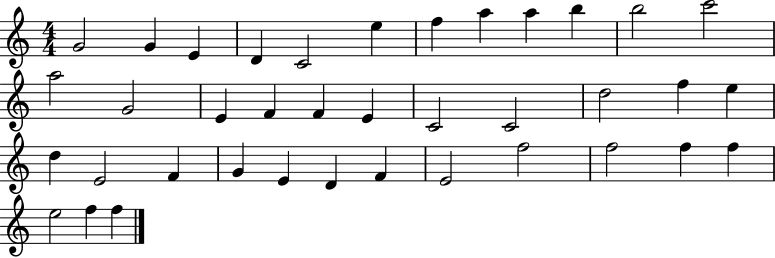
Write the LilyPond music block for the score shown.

{
  \clef treble
  \numericTimeSignature
  \time 4/4
  \key c \major
  g'2 g'4 e'4 | d'4 c'2 e''4 | f''4 a''4 a''4 b''4 | b''2 c'''2 | \break a''2 g'2 | e'4 f'4 f'4 e'4 | c'2 c'2 | d''2 f''4 e''4 | \break d''4 e'2 f'4 | g'4 e'4 d'4 f'4 | e'2 f''2 | f''2 f''4 f''4 | \break e''2 f''4 f''4 | \bar "|."
}